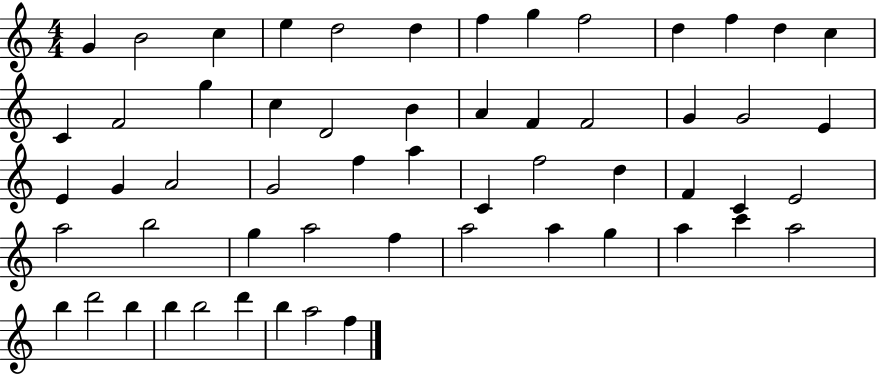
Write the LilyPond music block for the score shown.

{
  \clef treble
  \numericTimeSignature
  \time 4/4
  \key c \major
  g'4 b'2 c''4 | e''4 d''2 d''4 | f''4 g''4 f''2 | d''4 f''4 d''4 c''4 | \break c'4 f'2 g''4 | c''4 d'2 b'4 | a'4 f'4 f'2 | g'4 g'2 e'4 | \break e'4 g'4 a'2 | g'2 f''4 a''4 | c'4 f''2 d''4 | f'4 c'4 e'2 | \break a''2 b''2 | g''4 a''2 f''4 | a''2 a''4 g''4 | a''4 c'''4 a''2 | \break b''4 d'''2 b''4 | b''4 b''2 d'''4 | b''4 a''2 f''4 | \bar "|."
}